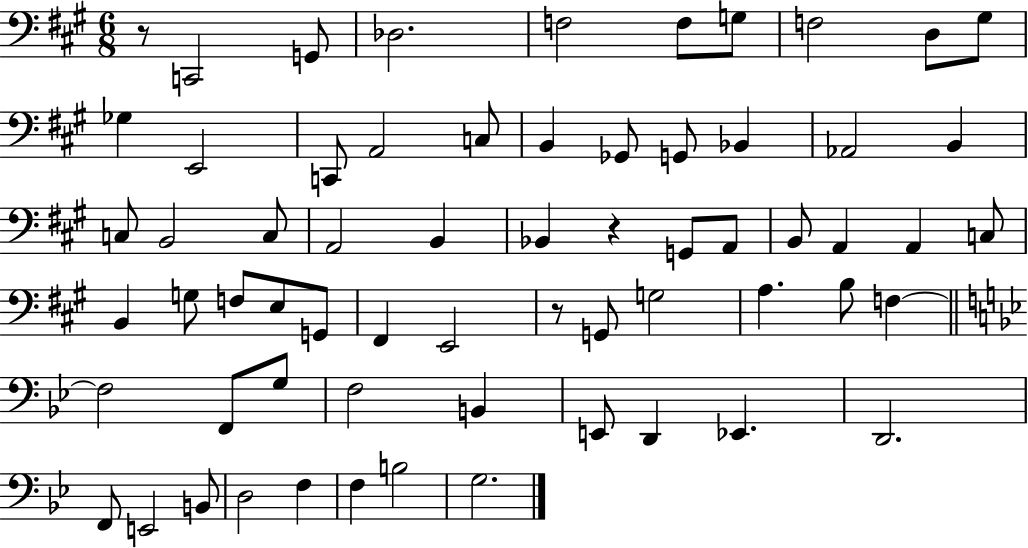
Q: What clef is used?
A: bass